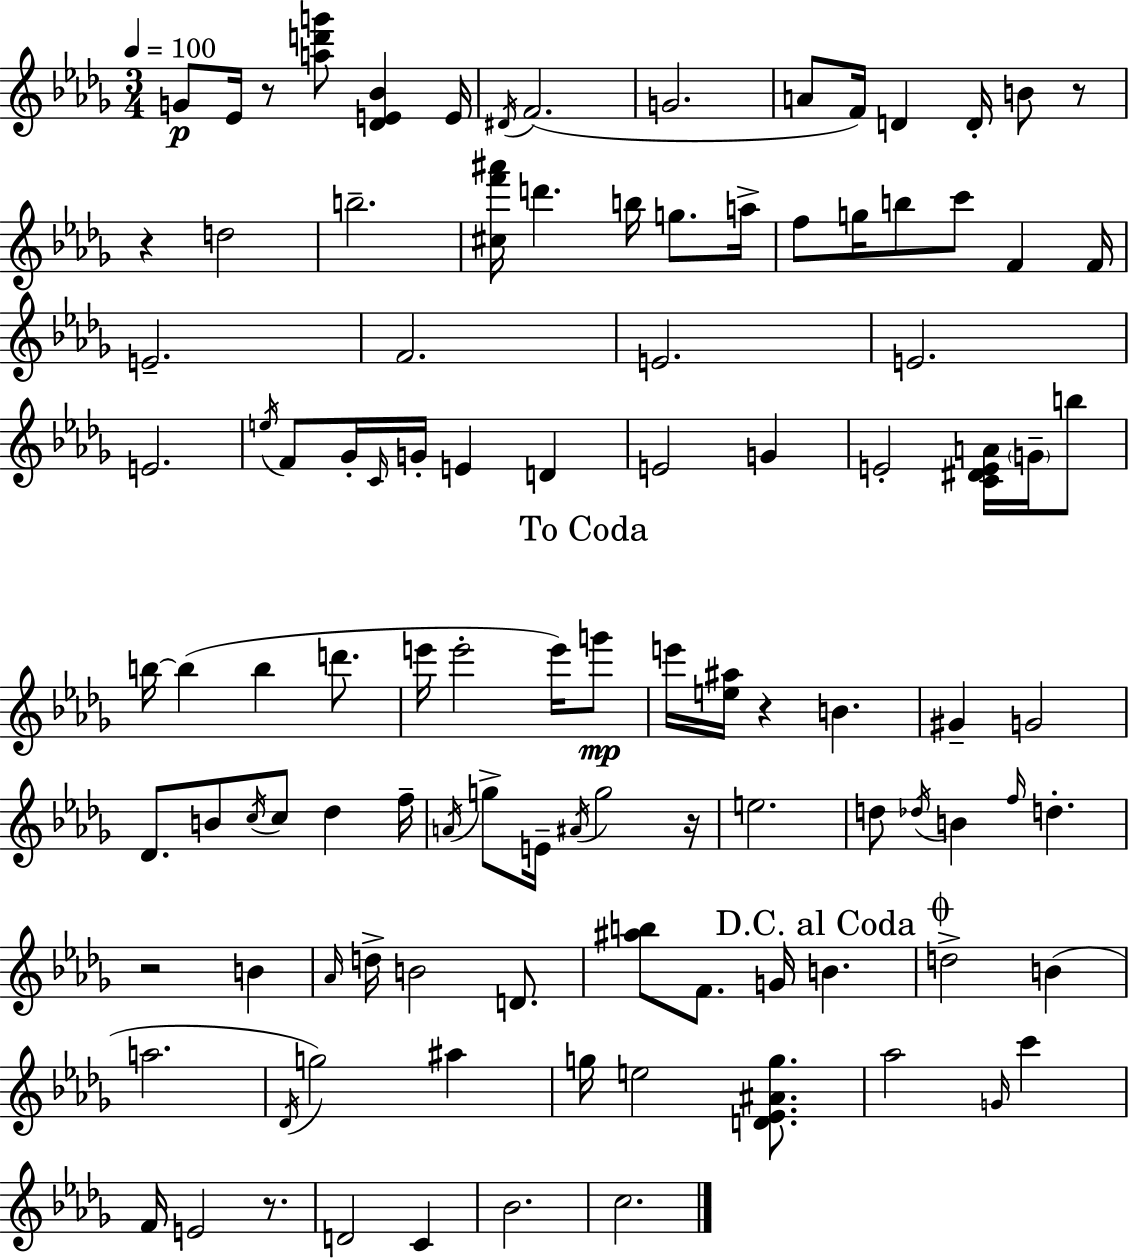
X:1
T:
M:3/4
L:1/8
Q:1/4=100
K:Bbm
!p!=G E/2 z [=a=d'=g'] [_D=EB]2 =E/2 | {/^D/2} (F6 | =G6 | =A F/2) =D2 .=D/2 =B z |
z2 =d4 | !tenuto!=b6 | [^cf'^a']/2 =d'3 =b/2 =g3/2 !accent!=a/2 | f =g/2 =b c' F2 F/2 |
!tenuto!=E6 | F6 | =E6 | =E6 |
=E6 | {/=e/2} F .G/2 {C/2} .=G/2 =E2 =D2 | =E4 =G2 | .=E4 [C^D=E=A]/2 !tenuto!=G/2 =b |
=b/2- (=b2 =b2 =d'3/2 | =e'/2 .=e'4 =e'/2) !mp!=g' "^To Coda"| =e'/2 [=e^a]/2 z2 =B3 | !tenuto!^G2 =G4 |
D3/2 =B {/c/2} c d2 !tenuto!f/2 | {/=A/2} !accent!=g !tenuto!=E/2 {/^A/2} =g4 z/2 | =e6 | =d {/_d/2} =B2 {f/2} .=d3 |
z4 =B2 | {A/2} !accent!=d/2 =B4 =D3/2 | [^a=b] F3/2 =G/2 =B3 "^D.C. al Coda"| !coda!!accent!=d4 (=B2 |
=a6 | {/D/2} =g4) ^a2 | =g/2 =e4 [=D_E^A=g]3/2 | a4 {=G/2} c'2 |
F/2 =E4 z3/2 | =D4 C2 | B6 | c6 |]